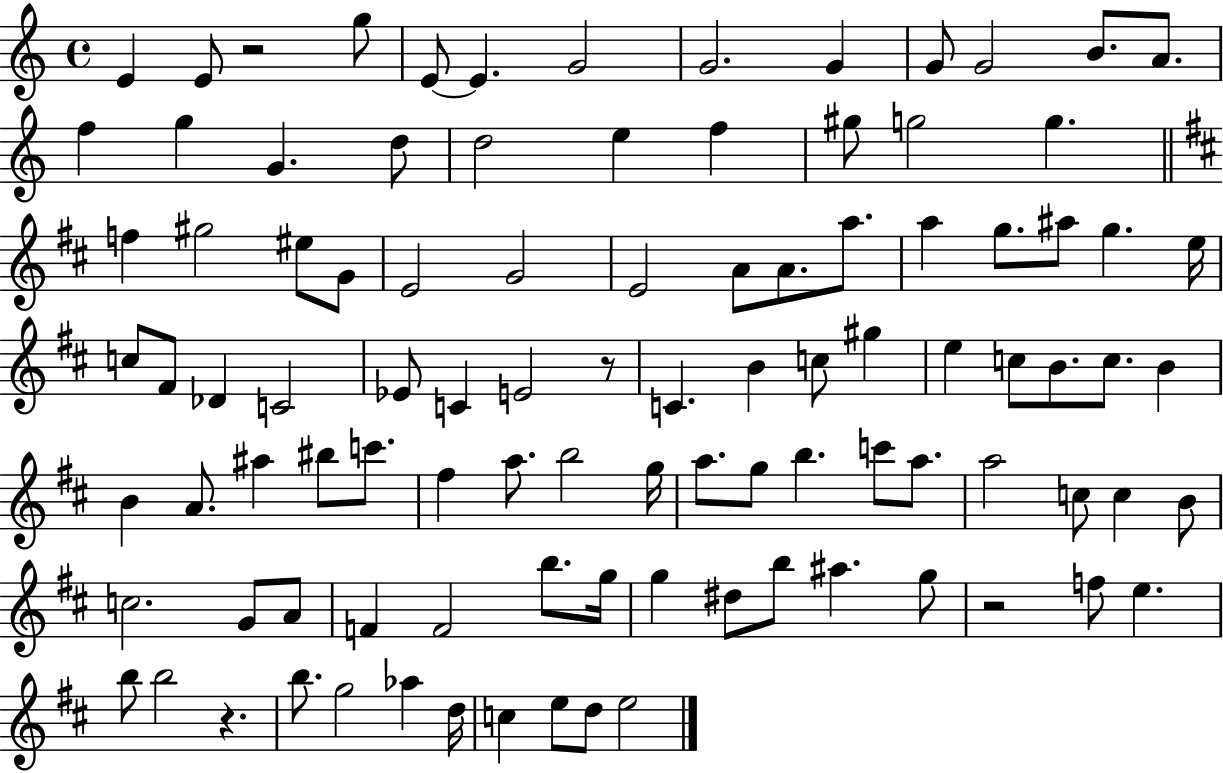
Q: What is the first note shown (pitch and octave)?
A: E4